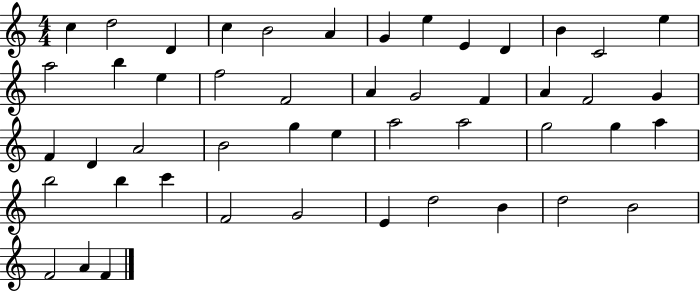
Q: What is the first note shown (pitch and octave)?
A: C5